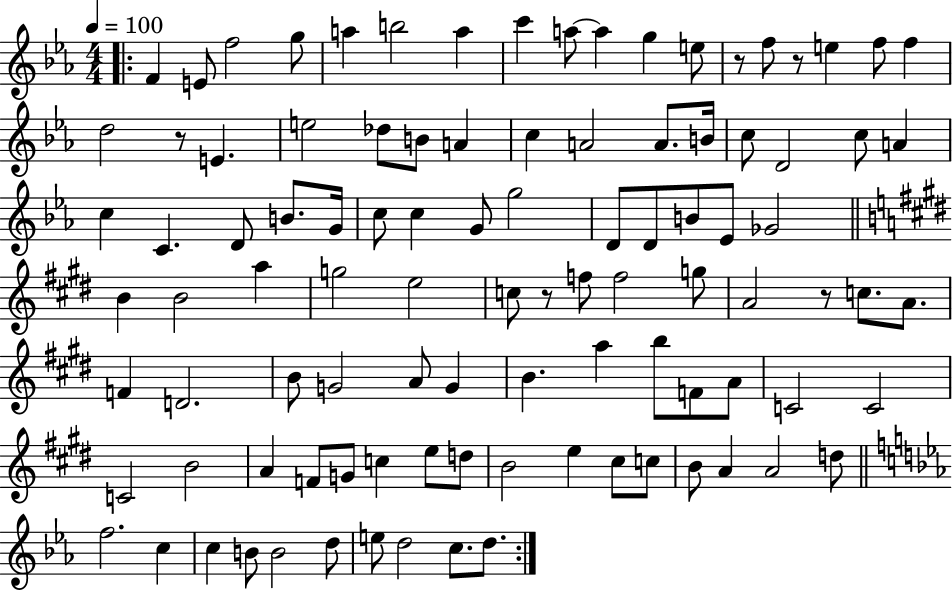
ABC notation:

X:1
T:
M:4/4
L:1/8
Q:1/4=100
K:Eb
|: F2 =E f4 g | =a2 =b4 =a2 | c'2 =a- =a2 g2 =e | z f z =e2 f f2 |
d4 z =E3 | =e4 _d =B =A2 | c2 =A4 =A3/2 =B/2 | c D4 c =A2 |
c2 C3 D =B3/2 G/2 | c c2 G g4 | D D =B E _G4 ||
K:E
B2 B4 a2 | =g4 e4 | =c z =f =f4 =g | A4 z =c3/2 A3/2 |
=F2 =D6 | B =G4 A =G2 | B3 a2 b =F A | =C4 =C4 |
=C4 B4 | A2 =F =G =c2 e =d | B4 e2 c =c | B A2 A4 =d ||
K:Eb
f6 c2 | c2 =B =B4 d | =e d4 c3/2 d3/2 :|